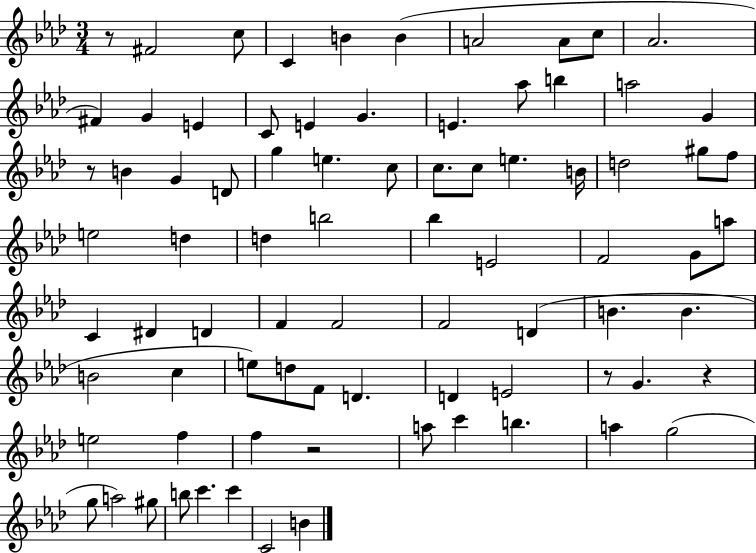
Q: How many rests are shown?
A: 5